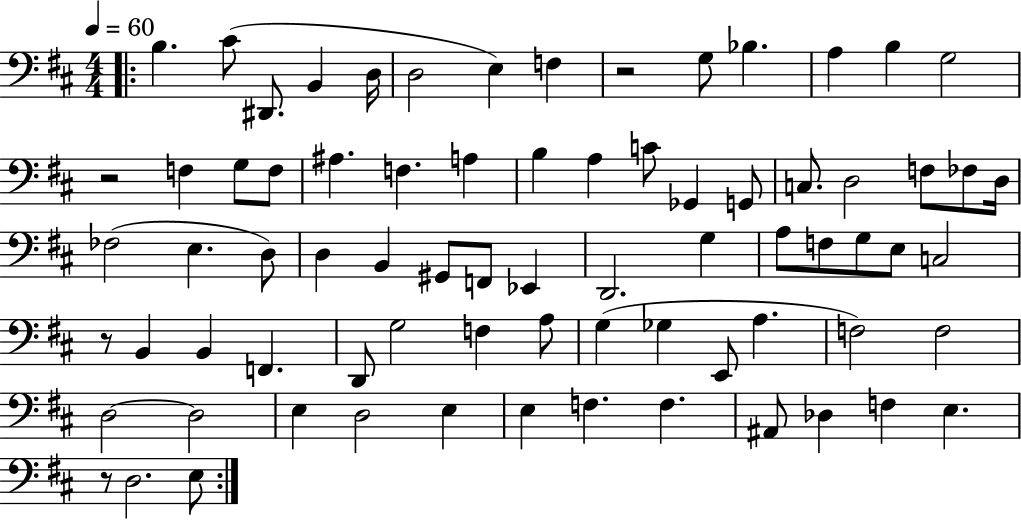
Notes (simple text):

B3/q. C#4/e D#2/e. B2/q D3/s D3/h E3/q F3/q R/h G3/e Bb3/q. A3/q B3/q G3/h R/h F3/q G3/e F3/e A#3/q. F3/q. A3/q B3/q A3/q C4/e Gb2/q G2/e C3/e. D3/h F3/e Fb3/e D3/s Fb3/h E3/q. D3/e D3/q B2/q G#2/e F2/e Eb2/q D2/h. G3/q A3/e F3/e G3/e E3/e C3/h R/e B2/q B2/q F2/q. D2/e G3/h F3/q A3/e G3/q Gb3/q E2/e A3/q. F3/h F3/h D3/h D3/h E3/q D3/h E3/q E3/q F3/q. F3/q. A#2/e Db3/q F3/q E3/q. R/e D3/h. E3/e